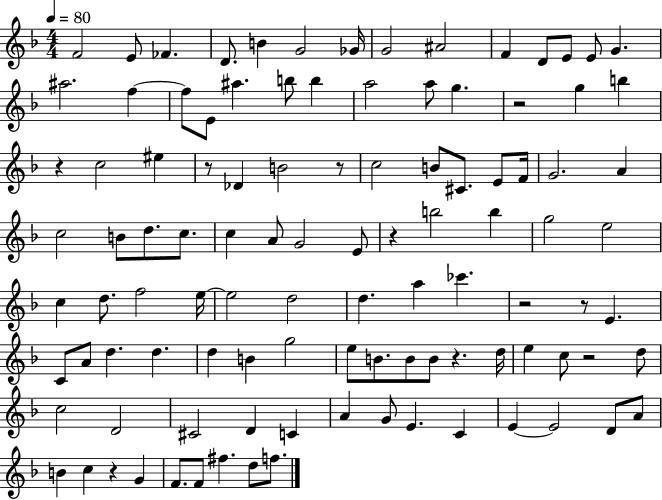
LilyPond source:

{
  \clef treble
  \numericTimeSignature
  \time 4/4
  \key f \major
  \tempo 4 = 80
  f'2 e'8 fes'4. | d'8. b'4 g'2 ges'16 | g'2 ais'2 | f'4 d'8 e'8 e'8 g'4. | \break ais''2. f''4~ | f''8 e'8 ais''4. b''8 b''4 | a''2 a''8 g''4. | r2 g''4 b''4 | \break r4 c''2 eis''4 | r8 des'4 b'2 r8 | c''2 b'8 cis'8. e'8 f'16 | g'2. a'4 | \break c''2 b'8 d''8. c''8. | c''4 a'8 g'2 e'8 | r4 b''2 b''4 | g''2 e''2 | \break c''4 d''8. f''2 e''16~ | e''2 d''2 | d''4. a''4 ces'''4. | r2 r8 e'4. | \break c'8 a'8 d''4. d''4. | d''4 b'4 g''2 | e''8 b'8. b'8 b'8 r4. d''16 | e''4 c''8 r2 d''8 | \break c''2 d'2 | cis'2 d'4 c'4 | a'4 g'8 e'4. c'4 | e'4~ e'2 d'8 a'8 | \break b'4 c''4 r4 g'4 | f'8. f'8 fis''4. d''8 f''8. | \bar "|."
}